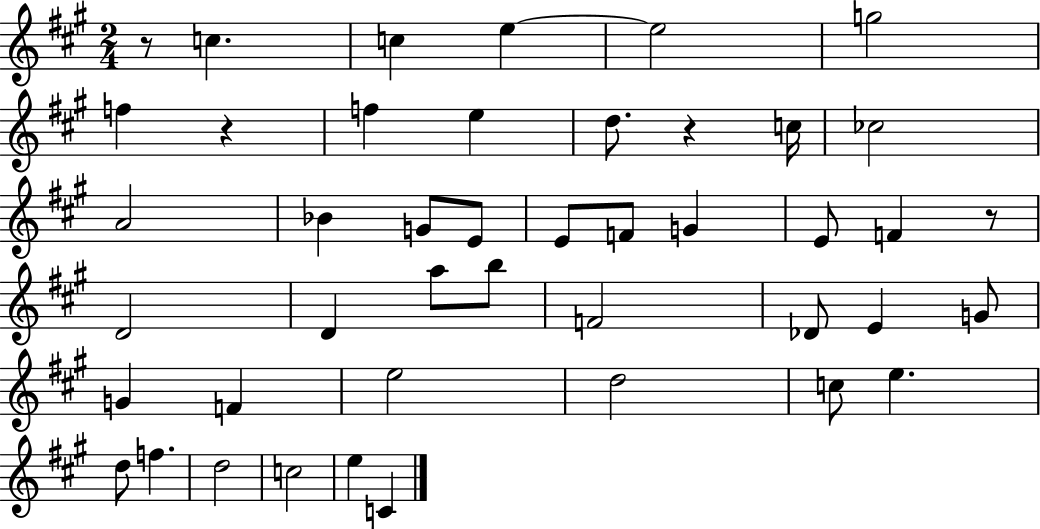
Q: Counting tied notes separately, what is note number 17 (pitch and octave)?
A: F4